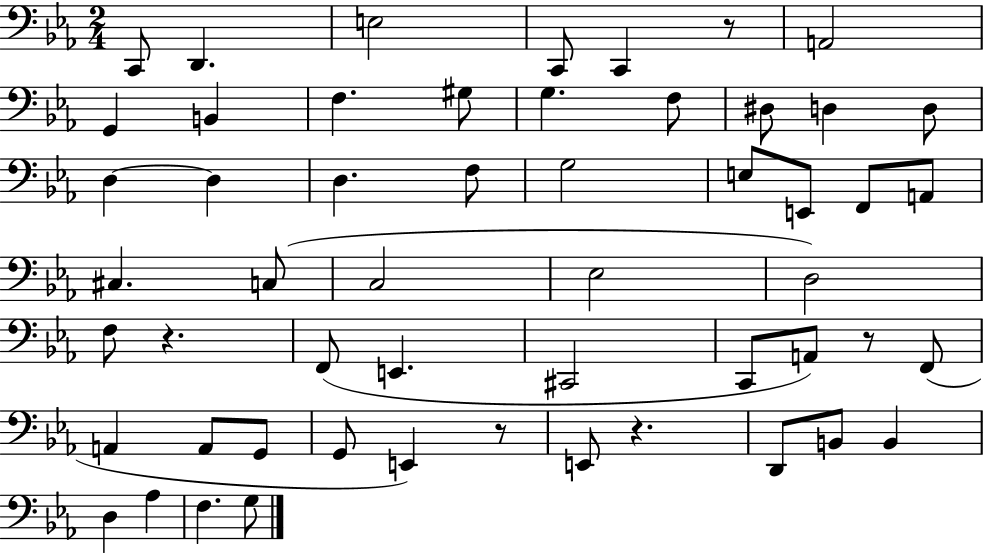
{
  \clef bass
  \numericTimeSignature
  \time 2/4
  \key ees \major
  c,8 d,4. | e2 | c,8 c,4 r8 | a,2 | \break g,4 b,4 | f4. gis8 | g4. f8 | dis8 d4 d8 | \break d4~ d4 | d4. f8 | g2 | e8 e,8 f,8 a,8 | \break cis4. c8( | c2 | ees2 | d2) | \break f8 r4. | f,8( e,4. | cis,2 | c,8 a,8) r8 f,8( | \break a,4 a,8 g,8 | g,8 e,4) r8 | e,8 r4. | d,8 b,8 b,4 | \break d4 aes4 | f4. g8 | \bar "|."
}